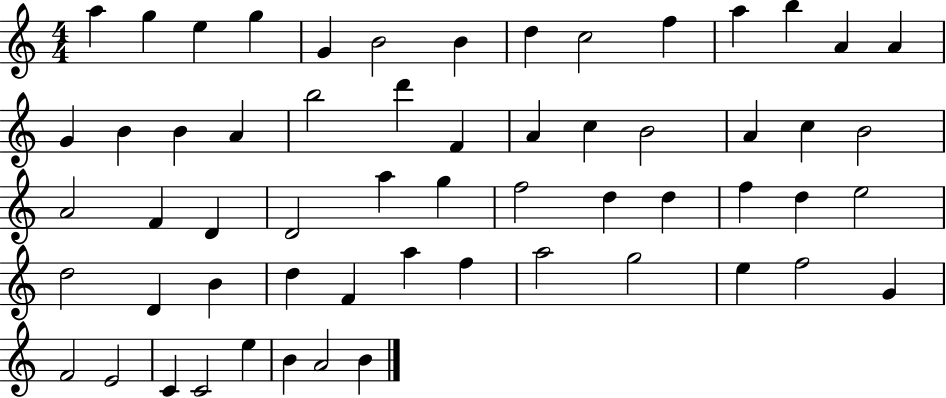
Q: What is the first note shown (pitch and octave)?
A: A5